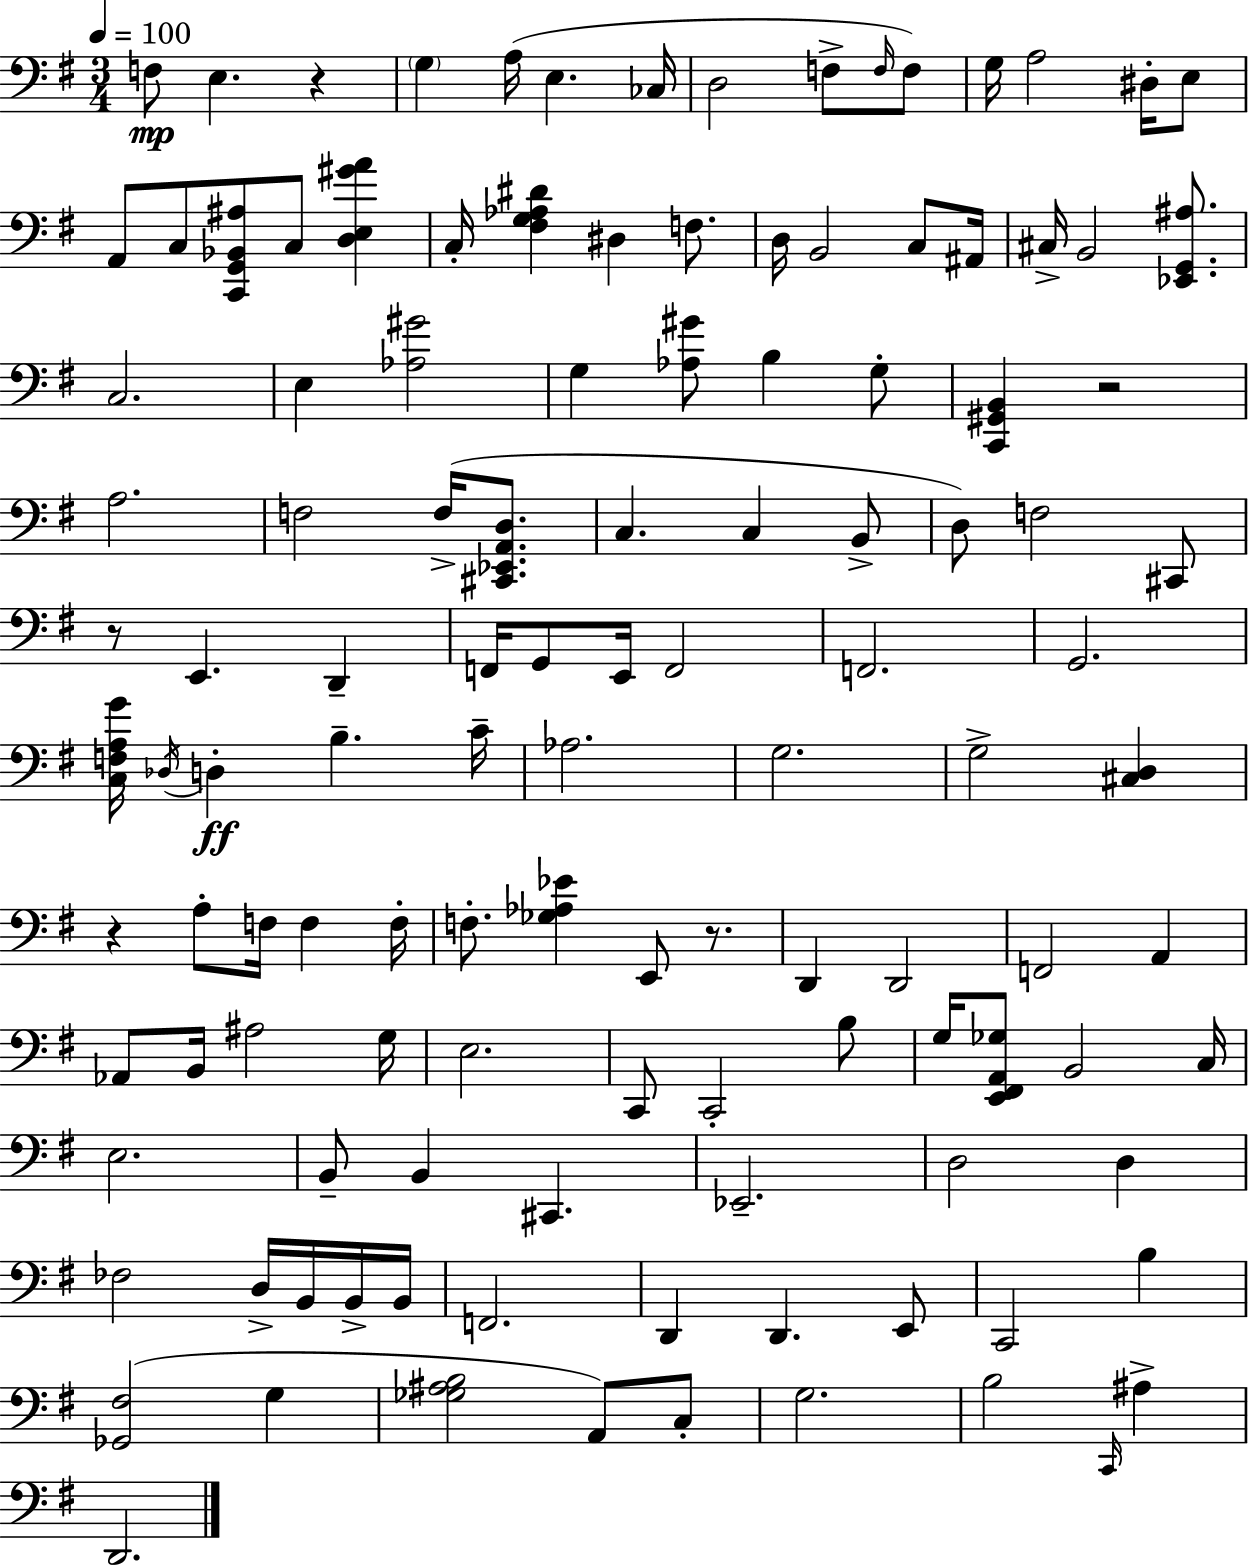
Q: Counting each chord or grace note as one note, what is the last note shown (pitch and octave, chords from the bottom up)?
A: D2